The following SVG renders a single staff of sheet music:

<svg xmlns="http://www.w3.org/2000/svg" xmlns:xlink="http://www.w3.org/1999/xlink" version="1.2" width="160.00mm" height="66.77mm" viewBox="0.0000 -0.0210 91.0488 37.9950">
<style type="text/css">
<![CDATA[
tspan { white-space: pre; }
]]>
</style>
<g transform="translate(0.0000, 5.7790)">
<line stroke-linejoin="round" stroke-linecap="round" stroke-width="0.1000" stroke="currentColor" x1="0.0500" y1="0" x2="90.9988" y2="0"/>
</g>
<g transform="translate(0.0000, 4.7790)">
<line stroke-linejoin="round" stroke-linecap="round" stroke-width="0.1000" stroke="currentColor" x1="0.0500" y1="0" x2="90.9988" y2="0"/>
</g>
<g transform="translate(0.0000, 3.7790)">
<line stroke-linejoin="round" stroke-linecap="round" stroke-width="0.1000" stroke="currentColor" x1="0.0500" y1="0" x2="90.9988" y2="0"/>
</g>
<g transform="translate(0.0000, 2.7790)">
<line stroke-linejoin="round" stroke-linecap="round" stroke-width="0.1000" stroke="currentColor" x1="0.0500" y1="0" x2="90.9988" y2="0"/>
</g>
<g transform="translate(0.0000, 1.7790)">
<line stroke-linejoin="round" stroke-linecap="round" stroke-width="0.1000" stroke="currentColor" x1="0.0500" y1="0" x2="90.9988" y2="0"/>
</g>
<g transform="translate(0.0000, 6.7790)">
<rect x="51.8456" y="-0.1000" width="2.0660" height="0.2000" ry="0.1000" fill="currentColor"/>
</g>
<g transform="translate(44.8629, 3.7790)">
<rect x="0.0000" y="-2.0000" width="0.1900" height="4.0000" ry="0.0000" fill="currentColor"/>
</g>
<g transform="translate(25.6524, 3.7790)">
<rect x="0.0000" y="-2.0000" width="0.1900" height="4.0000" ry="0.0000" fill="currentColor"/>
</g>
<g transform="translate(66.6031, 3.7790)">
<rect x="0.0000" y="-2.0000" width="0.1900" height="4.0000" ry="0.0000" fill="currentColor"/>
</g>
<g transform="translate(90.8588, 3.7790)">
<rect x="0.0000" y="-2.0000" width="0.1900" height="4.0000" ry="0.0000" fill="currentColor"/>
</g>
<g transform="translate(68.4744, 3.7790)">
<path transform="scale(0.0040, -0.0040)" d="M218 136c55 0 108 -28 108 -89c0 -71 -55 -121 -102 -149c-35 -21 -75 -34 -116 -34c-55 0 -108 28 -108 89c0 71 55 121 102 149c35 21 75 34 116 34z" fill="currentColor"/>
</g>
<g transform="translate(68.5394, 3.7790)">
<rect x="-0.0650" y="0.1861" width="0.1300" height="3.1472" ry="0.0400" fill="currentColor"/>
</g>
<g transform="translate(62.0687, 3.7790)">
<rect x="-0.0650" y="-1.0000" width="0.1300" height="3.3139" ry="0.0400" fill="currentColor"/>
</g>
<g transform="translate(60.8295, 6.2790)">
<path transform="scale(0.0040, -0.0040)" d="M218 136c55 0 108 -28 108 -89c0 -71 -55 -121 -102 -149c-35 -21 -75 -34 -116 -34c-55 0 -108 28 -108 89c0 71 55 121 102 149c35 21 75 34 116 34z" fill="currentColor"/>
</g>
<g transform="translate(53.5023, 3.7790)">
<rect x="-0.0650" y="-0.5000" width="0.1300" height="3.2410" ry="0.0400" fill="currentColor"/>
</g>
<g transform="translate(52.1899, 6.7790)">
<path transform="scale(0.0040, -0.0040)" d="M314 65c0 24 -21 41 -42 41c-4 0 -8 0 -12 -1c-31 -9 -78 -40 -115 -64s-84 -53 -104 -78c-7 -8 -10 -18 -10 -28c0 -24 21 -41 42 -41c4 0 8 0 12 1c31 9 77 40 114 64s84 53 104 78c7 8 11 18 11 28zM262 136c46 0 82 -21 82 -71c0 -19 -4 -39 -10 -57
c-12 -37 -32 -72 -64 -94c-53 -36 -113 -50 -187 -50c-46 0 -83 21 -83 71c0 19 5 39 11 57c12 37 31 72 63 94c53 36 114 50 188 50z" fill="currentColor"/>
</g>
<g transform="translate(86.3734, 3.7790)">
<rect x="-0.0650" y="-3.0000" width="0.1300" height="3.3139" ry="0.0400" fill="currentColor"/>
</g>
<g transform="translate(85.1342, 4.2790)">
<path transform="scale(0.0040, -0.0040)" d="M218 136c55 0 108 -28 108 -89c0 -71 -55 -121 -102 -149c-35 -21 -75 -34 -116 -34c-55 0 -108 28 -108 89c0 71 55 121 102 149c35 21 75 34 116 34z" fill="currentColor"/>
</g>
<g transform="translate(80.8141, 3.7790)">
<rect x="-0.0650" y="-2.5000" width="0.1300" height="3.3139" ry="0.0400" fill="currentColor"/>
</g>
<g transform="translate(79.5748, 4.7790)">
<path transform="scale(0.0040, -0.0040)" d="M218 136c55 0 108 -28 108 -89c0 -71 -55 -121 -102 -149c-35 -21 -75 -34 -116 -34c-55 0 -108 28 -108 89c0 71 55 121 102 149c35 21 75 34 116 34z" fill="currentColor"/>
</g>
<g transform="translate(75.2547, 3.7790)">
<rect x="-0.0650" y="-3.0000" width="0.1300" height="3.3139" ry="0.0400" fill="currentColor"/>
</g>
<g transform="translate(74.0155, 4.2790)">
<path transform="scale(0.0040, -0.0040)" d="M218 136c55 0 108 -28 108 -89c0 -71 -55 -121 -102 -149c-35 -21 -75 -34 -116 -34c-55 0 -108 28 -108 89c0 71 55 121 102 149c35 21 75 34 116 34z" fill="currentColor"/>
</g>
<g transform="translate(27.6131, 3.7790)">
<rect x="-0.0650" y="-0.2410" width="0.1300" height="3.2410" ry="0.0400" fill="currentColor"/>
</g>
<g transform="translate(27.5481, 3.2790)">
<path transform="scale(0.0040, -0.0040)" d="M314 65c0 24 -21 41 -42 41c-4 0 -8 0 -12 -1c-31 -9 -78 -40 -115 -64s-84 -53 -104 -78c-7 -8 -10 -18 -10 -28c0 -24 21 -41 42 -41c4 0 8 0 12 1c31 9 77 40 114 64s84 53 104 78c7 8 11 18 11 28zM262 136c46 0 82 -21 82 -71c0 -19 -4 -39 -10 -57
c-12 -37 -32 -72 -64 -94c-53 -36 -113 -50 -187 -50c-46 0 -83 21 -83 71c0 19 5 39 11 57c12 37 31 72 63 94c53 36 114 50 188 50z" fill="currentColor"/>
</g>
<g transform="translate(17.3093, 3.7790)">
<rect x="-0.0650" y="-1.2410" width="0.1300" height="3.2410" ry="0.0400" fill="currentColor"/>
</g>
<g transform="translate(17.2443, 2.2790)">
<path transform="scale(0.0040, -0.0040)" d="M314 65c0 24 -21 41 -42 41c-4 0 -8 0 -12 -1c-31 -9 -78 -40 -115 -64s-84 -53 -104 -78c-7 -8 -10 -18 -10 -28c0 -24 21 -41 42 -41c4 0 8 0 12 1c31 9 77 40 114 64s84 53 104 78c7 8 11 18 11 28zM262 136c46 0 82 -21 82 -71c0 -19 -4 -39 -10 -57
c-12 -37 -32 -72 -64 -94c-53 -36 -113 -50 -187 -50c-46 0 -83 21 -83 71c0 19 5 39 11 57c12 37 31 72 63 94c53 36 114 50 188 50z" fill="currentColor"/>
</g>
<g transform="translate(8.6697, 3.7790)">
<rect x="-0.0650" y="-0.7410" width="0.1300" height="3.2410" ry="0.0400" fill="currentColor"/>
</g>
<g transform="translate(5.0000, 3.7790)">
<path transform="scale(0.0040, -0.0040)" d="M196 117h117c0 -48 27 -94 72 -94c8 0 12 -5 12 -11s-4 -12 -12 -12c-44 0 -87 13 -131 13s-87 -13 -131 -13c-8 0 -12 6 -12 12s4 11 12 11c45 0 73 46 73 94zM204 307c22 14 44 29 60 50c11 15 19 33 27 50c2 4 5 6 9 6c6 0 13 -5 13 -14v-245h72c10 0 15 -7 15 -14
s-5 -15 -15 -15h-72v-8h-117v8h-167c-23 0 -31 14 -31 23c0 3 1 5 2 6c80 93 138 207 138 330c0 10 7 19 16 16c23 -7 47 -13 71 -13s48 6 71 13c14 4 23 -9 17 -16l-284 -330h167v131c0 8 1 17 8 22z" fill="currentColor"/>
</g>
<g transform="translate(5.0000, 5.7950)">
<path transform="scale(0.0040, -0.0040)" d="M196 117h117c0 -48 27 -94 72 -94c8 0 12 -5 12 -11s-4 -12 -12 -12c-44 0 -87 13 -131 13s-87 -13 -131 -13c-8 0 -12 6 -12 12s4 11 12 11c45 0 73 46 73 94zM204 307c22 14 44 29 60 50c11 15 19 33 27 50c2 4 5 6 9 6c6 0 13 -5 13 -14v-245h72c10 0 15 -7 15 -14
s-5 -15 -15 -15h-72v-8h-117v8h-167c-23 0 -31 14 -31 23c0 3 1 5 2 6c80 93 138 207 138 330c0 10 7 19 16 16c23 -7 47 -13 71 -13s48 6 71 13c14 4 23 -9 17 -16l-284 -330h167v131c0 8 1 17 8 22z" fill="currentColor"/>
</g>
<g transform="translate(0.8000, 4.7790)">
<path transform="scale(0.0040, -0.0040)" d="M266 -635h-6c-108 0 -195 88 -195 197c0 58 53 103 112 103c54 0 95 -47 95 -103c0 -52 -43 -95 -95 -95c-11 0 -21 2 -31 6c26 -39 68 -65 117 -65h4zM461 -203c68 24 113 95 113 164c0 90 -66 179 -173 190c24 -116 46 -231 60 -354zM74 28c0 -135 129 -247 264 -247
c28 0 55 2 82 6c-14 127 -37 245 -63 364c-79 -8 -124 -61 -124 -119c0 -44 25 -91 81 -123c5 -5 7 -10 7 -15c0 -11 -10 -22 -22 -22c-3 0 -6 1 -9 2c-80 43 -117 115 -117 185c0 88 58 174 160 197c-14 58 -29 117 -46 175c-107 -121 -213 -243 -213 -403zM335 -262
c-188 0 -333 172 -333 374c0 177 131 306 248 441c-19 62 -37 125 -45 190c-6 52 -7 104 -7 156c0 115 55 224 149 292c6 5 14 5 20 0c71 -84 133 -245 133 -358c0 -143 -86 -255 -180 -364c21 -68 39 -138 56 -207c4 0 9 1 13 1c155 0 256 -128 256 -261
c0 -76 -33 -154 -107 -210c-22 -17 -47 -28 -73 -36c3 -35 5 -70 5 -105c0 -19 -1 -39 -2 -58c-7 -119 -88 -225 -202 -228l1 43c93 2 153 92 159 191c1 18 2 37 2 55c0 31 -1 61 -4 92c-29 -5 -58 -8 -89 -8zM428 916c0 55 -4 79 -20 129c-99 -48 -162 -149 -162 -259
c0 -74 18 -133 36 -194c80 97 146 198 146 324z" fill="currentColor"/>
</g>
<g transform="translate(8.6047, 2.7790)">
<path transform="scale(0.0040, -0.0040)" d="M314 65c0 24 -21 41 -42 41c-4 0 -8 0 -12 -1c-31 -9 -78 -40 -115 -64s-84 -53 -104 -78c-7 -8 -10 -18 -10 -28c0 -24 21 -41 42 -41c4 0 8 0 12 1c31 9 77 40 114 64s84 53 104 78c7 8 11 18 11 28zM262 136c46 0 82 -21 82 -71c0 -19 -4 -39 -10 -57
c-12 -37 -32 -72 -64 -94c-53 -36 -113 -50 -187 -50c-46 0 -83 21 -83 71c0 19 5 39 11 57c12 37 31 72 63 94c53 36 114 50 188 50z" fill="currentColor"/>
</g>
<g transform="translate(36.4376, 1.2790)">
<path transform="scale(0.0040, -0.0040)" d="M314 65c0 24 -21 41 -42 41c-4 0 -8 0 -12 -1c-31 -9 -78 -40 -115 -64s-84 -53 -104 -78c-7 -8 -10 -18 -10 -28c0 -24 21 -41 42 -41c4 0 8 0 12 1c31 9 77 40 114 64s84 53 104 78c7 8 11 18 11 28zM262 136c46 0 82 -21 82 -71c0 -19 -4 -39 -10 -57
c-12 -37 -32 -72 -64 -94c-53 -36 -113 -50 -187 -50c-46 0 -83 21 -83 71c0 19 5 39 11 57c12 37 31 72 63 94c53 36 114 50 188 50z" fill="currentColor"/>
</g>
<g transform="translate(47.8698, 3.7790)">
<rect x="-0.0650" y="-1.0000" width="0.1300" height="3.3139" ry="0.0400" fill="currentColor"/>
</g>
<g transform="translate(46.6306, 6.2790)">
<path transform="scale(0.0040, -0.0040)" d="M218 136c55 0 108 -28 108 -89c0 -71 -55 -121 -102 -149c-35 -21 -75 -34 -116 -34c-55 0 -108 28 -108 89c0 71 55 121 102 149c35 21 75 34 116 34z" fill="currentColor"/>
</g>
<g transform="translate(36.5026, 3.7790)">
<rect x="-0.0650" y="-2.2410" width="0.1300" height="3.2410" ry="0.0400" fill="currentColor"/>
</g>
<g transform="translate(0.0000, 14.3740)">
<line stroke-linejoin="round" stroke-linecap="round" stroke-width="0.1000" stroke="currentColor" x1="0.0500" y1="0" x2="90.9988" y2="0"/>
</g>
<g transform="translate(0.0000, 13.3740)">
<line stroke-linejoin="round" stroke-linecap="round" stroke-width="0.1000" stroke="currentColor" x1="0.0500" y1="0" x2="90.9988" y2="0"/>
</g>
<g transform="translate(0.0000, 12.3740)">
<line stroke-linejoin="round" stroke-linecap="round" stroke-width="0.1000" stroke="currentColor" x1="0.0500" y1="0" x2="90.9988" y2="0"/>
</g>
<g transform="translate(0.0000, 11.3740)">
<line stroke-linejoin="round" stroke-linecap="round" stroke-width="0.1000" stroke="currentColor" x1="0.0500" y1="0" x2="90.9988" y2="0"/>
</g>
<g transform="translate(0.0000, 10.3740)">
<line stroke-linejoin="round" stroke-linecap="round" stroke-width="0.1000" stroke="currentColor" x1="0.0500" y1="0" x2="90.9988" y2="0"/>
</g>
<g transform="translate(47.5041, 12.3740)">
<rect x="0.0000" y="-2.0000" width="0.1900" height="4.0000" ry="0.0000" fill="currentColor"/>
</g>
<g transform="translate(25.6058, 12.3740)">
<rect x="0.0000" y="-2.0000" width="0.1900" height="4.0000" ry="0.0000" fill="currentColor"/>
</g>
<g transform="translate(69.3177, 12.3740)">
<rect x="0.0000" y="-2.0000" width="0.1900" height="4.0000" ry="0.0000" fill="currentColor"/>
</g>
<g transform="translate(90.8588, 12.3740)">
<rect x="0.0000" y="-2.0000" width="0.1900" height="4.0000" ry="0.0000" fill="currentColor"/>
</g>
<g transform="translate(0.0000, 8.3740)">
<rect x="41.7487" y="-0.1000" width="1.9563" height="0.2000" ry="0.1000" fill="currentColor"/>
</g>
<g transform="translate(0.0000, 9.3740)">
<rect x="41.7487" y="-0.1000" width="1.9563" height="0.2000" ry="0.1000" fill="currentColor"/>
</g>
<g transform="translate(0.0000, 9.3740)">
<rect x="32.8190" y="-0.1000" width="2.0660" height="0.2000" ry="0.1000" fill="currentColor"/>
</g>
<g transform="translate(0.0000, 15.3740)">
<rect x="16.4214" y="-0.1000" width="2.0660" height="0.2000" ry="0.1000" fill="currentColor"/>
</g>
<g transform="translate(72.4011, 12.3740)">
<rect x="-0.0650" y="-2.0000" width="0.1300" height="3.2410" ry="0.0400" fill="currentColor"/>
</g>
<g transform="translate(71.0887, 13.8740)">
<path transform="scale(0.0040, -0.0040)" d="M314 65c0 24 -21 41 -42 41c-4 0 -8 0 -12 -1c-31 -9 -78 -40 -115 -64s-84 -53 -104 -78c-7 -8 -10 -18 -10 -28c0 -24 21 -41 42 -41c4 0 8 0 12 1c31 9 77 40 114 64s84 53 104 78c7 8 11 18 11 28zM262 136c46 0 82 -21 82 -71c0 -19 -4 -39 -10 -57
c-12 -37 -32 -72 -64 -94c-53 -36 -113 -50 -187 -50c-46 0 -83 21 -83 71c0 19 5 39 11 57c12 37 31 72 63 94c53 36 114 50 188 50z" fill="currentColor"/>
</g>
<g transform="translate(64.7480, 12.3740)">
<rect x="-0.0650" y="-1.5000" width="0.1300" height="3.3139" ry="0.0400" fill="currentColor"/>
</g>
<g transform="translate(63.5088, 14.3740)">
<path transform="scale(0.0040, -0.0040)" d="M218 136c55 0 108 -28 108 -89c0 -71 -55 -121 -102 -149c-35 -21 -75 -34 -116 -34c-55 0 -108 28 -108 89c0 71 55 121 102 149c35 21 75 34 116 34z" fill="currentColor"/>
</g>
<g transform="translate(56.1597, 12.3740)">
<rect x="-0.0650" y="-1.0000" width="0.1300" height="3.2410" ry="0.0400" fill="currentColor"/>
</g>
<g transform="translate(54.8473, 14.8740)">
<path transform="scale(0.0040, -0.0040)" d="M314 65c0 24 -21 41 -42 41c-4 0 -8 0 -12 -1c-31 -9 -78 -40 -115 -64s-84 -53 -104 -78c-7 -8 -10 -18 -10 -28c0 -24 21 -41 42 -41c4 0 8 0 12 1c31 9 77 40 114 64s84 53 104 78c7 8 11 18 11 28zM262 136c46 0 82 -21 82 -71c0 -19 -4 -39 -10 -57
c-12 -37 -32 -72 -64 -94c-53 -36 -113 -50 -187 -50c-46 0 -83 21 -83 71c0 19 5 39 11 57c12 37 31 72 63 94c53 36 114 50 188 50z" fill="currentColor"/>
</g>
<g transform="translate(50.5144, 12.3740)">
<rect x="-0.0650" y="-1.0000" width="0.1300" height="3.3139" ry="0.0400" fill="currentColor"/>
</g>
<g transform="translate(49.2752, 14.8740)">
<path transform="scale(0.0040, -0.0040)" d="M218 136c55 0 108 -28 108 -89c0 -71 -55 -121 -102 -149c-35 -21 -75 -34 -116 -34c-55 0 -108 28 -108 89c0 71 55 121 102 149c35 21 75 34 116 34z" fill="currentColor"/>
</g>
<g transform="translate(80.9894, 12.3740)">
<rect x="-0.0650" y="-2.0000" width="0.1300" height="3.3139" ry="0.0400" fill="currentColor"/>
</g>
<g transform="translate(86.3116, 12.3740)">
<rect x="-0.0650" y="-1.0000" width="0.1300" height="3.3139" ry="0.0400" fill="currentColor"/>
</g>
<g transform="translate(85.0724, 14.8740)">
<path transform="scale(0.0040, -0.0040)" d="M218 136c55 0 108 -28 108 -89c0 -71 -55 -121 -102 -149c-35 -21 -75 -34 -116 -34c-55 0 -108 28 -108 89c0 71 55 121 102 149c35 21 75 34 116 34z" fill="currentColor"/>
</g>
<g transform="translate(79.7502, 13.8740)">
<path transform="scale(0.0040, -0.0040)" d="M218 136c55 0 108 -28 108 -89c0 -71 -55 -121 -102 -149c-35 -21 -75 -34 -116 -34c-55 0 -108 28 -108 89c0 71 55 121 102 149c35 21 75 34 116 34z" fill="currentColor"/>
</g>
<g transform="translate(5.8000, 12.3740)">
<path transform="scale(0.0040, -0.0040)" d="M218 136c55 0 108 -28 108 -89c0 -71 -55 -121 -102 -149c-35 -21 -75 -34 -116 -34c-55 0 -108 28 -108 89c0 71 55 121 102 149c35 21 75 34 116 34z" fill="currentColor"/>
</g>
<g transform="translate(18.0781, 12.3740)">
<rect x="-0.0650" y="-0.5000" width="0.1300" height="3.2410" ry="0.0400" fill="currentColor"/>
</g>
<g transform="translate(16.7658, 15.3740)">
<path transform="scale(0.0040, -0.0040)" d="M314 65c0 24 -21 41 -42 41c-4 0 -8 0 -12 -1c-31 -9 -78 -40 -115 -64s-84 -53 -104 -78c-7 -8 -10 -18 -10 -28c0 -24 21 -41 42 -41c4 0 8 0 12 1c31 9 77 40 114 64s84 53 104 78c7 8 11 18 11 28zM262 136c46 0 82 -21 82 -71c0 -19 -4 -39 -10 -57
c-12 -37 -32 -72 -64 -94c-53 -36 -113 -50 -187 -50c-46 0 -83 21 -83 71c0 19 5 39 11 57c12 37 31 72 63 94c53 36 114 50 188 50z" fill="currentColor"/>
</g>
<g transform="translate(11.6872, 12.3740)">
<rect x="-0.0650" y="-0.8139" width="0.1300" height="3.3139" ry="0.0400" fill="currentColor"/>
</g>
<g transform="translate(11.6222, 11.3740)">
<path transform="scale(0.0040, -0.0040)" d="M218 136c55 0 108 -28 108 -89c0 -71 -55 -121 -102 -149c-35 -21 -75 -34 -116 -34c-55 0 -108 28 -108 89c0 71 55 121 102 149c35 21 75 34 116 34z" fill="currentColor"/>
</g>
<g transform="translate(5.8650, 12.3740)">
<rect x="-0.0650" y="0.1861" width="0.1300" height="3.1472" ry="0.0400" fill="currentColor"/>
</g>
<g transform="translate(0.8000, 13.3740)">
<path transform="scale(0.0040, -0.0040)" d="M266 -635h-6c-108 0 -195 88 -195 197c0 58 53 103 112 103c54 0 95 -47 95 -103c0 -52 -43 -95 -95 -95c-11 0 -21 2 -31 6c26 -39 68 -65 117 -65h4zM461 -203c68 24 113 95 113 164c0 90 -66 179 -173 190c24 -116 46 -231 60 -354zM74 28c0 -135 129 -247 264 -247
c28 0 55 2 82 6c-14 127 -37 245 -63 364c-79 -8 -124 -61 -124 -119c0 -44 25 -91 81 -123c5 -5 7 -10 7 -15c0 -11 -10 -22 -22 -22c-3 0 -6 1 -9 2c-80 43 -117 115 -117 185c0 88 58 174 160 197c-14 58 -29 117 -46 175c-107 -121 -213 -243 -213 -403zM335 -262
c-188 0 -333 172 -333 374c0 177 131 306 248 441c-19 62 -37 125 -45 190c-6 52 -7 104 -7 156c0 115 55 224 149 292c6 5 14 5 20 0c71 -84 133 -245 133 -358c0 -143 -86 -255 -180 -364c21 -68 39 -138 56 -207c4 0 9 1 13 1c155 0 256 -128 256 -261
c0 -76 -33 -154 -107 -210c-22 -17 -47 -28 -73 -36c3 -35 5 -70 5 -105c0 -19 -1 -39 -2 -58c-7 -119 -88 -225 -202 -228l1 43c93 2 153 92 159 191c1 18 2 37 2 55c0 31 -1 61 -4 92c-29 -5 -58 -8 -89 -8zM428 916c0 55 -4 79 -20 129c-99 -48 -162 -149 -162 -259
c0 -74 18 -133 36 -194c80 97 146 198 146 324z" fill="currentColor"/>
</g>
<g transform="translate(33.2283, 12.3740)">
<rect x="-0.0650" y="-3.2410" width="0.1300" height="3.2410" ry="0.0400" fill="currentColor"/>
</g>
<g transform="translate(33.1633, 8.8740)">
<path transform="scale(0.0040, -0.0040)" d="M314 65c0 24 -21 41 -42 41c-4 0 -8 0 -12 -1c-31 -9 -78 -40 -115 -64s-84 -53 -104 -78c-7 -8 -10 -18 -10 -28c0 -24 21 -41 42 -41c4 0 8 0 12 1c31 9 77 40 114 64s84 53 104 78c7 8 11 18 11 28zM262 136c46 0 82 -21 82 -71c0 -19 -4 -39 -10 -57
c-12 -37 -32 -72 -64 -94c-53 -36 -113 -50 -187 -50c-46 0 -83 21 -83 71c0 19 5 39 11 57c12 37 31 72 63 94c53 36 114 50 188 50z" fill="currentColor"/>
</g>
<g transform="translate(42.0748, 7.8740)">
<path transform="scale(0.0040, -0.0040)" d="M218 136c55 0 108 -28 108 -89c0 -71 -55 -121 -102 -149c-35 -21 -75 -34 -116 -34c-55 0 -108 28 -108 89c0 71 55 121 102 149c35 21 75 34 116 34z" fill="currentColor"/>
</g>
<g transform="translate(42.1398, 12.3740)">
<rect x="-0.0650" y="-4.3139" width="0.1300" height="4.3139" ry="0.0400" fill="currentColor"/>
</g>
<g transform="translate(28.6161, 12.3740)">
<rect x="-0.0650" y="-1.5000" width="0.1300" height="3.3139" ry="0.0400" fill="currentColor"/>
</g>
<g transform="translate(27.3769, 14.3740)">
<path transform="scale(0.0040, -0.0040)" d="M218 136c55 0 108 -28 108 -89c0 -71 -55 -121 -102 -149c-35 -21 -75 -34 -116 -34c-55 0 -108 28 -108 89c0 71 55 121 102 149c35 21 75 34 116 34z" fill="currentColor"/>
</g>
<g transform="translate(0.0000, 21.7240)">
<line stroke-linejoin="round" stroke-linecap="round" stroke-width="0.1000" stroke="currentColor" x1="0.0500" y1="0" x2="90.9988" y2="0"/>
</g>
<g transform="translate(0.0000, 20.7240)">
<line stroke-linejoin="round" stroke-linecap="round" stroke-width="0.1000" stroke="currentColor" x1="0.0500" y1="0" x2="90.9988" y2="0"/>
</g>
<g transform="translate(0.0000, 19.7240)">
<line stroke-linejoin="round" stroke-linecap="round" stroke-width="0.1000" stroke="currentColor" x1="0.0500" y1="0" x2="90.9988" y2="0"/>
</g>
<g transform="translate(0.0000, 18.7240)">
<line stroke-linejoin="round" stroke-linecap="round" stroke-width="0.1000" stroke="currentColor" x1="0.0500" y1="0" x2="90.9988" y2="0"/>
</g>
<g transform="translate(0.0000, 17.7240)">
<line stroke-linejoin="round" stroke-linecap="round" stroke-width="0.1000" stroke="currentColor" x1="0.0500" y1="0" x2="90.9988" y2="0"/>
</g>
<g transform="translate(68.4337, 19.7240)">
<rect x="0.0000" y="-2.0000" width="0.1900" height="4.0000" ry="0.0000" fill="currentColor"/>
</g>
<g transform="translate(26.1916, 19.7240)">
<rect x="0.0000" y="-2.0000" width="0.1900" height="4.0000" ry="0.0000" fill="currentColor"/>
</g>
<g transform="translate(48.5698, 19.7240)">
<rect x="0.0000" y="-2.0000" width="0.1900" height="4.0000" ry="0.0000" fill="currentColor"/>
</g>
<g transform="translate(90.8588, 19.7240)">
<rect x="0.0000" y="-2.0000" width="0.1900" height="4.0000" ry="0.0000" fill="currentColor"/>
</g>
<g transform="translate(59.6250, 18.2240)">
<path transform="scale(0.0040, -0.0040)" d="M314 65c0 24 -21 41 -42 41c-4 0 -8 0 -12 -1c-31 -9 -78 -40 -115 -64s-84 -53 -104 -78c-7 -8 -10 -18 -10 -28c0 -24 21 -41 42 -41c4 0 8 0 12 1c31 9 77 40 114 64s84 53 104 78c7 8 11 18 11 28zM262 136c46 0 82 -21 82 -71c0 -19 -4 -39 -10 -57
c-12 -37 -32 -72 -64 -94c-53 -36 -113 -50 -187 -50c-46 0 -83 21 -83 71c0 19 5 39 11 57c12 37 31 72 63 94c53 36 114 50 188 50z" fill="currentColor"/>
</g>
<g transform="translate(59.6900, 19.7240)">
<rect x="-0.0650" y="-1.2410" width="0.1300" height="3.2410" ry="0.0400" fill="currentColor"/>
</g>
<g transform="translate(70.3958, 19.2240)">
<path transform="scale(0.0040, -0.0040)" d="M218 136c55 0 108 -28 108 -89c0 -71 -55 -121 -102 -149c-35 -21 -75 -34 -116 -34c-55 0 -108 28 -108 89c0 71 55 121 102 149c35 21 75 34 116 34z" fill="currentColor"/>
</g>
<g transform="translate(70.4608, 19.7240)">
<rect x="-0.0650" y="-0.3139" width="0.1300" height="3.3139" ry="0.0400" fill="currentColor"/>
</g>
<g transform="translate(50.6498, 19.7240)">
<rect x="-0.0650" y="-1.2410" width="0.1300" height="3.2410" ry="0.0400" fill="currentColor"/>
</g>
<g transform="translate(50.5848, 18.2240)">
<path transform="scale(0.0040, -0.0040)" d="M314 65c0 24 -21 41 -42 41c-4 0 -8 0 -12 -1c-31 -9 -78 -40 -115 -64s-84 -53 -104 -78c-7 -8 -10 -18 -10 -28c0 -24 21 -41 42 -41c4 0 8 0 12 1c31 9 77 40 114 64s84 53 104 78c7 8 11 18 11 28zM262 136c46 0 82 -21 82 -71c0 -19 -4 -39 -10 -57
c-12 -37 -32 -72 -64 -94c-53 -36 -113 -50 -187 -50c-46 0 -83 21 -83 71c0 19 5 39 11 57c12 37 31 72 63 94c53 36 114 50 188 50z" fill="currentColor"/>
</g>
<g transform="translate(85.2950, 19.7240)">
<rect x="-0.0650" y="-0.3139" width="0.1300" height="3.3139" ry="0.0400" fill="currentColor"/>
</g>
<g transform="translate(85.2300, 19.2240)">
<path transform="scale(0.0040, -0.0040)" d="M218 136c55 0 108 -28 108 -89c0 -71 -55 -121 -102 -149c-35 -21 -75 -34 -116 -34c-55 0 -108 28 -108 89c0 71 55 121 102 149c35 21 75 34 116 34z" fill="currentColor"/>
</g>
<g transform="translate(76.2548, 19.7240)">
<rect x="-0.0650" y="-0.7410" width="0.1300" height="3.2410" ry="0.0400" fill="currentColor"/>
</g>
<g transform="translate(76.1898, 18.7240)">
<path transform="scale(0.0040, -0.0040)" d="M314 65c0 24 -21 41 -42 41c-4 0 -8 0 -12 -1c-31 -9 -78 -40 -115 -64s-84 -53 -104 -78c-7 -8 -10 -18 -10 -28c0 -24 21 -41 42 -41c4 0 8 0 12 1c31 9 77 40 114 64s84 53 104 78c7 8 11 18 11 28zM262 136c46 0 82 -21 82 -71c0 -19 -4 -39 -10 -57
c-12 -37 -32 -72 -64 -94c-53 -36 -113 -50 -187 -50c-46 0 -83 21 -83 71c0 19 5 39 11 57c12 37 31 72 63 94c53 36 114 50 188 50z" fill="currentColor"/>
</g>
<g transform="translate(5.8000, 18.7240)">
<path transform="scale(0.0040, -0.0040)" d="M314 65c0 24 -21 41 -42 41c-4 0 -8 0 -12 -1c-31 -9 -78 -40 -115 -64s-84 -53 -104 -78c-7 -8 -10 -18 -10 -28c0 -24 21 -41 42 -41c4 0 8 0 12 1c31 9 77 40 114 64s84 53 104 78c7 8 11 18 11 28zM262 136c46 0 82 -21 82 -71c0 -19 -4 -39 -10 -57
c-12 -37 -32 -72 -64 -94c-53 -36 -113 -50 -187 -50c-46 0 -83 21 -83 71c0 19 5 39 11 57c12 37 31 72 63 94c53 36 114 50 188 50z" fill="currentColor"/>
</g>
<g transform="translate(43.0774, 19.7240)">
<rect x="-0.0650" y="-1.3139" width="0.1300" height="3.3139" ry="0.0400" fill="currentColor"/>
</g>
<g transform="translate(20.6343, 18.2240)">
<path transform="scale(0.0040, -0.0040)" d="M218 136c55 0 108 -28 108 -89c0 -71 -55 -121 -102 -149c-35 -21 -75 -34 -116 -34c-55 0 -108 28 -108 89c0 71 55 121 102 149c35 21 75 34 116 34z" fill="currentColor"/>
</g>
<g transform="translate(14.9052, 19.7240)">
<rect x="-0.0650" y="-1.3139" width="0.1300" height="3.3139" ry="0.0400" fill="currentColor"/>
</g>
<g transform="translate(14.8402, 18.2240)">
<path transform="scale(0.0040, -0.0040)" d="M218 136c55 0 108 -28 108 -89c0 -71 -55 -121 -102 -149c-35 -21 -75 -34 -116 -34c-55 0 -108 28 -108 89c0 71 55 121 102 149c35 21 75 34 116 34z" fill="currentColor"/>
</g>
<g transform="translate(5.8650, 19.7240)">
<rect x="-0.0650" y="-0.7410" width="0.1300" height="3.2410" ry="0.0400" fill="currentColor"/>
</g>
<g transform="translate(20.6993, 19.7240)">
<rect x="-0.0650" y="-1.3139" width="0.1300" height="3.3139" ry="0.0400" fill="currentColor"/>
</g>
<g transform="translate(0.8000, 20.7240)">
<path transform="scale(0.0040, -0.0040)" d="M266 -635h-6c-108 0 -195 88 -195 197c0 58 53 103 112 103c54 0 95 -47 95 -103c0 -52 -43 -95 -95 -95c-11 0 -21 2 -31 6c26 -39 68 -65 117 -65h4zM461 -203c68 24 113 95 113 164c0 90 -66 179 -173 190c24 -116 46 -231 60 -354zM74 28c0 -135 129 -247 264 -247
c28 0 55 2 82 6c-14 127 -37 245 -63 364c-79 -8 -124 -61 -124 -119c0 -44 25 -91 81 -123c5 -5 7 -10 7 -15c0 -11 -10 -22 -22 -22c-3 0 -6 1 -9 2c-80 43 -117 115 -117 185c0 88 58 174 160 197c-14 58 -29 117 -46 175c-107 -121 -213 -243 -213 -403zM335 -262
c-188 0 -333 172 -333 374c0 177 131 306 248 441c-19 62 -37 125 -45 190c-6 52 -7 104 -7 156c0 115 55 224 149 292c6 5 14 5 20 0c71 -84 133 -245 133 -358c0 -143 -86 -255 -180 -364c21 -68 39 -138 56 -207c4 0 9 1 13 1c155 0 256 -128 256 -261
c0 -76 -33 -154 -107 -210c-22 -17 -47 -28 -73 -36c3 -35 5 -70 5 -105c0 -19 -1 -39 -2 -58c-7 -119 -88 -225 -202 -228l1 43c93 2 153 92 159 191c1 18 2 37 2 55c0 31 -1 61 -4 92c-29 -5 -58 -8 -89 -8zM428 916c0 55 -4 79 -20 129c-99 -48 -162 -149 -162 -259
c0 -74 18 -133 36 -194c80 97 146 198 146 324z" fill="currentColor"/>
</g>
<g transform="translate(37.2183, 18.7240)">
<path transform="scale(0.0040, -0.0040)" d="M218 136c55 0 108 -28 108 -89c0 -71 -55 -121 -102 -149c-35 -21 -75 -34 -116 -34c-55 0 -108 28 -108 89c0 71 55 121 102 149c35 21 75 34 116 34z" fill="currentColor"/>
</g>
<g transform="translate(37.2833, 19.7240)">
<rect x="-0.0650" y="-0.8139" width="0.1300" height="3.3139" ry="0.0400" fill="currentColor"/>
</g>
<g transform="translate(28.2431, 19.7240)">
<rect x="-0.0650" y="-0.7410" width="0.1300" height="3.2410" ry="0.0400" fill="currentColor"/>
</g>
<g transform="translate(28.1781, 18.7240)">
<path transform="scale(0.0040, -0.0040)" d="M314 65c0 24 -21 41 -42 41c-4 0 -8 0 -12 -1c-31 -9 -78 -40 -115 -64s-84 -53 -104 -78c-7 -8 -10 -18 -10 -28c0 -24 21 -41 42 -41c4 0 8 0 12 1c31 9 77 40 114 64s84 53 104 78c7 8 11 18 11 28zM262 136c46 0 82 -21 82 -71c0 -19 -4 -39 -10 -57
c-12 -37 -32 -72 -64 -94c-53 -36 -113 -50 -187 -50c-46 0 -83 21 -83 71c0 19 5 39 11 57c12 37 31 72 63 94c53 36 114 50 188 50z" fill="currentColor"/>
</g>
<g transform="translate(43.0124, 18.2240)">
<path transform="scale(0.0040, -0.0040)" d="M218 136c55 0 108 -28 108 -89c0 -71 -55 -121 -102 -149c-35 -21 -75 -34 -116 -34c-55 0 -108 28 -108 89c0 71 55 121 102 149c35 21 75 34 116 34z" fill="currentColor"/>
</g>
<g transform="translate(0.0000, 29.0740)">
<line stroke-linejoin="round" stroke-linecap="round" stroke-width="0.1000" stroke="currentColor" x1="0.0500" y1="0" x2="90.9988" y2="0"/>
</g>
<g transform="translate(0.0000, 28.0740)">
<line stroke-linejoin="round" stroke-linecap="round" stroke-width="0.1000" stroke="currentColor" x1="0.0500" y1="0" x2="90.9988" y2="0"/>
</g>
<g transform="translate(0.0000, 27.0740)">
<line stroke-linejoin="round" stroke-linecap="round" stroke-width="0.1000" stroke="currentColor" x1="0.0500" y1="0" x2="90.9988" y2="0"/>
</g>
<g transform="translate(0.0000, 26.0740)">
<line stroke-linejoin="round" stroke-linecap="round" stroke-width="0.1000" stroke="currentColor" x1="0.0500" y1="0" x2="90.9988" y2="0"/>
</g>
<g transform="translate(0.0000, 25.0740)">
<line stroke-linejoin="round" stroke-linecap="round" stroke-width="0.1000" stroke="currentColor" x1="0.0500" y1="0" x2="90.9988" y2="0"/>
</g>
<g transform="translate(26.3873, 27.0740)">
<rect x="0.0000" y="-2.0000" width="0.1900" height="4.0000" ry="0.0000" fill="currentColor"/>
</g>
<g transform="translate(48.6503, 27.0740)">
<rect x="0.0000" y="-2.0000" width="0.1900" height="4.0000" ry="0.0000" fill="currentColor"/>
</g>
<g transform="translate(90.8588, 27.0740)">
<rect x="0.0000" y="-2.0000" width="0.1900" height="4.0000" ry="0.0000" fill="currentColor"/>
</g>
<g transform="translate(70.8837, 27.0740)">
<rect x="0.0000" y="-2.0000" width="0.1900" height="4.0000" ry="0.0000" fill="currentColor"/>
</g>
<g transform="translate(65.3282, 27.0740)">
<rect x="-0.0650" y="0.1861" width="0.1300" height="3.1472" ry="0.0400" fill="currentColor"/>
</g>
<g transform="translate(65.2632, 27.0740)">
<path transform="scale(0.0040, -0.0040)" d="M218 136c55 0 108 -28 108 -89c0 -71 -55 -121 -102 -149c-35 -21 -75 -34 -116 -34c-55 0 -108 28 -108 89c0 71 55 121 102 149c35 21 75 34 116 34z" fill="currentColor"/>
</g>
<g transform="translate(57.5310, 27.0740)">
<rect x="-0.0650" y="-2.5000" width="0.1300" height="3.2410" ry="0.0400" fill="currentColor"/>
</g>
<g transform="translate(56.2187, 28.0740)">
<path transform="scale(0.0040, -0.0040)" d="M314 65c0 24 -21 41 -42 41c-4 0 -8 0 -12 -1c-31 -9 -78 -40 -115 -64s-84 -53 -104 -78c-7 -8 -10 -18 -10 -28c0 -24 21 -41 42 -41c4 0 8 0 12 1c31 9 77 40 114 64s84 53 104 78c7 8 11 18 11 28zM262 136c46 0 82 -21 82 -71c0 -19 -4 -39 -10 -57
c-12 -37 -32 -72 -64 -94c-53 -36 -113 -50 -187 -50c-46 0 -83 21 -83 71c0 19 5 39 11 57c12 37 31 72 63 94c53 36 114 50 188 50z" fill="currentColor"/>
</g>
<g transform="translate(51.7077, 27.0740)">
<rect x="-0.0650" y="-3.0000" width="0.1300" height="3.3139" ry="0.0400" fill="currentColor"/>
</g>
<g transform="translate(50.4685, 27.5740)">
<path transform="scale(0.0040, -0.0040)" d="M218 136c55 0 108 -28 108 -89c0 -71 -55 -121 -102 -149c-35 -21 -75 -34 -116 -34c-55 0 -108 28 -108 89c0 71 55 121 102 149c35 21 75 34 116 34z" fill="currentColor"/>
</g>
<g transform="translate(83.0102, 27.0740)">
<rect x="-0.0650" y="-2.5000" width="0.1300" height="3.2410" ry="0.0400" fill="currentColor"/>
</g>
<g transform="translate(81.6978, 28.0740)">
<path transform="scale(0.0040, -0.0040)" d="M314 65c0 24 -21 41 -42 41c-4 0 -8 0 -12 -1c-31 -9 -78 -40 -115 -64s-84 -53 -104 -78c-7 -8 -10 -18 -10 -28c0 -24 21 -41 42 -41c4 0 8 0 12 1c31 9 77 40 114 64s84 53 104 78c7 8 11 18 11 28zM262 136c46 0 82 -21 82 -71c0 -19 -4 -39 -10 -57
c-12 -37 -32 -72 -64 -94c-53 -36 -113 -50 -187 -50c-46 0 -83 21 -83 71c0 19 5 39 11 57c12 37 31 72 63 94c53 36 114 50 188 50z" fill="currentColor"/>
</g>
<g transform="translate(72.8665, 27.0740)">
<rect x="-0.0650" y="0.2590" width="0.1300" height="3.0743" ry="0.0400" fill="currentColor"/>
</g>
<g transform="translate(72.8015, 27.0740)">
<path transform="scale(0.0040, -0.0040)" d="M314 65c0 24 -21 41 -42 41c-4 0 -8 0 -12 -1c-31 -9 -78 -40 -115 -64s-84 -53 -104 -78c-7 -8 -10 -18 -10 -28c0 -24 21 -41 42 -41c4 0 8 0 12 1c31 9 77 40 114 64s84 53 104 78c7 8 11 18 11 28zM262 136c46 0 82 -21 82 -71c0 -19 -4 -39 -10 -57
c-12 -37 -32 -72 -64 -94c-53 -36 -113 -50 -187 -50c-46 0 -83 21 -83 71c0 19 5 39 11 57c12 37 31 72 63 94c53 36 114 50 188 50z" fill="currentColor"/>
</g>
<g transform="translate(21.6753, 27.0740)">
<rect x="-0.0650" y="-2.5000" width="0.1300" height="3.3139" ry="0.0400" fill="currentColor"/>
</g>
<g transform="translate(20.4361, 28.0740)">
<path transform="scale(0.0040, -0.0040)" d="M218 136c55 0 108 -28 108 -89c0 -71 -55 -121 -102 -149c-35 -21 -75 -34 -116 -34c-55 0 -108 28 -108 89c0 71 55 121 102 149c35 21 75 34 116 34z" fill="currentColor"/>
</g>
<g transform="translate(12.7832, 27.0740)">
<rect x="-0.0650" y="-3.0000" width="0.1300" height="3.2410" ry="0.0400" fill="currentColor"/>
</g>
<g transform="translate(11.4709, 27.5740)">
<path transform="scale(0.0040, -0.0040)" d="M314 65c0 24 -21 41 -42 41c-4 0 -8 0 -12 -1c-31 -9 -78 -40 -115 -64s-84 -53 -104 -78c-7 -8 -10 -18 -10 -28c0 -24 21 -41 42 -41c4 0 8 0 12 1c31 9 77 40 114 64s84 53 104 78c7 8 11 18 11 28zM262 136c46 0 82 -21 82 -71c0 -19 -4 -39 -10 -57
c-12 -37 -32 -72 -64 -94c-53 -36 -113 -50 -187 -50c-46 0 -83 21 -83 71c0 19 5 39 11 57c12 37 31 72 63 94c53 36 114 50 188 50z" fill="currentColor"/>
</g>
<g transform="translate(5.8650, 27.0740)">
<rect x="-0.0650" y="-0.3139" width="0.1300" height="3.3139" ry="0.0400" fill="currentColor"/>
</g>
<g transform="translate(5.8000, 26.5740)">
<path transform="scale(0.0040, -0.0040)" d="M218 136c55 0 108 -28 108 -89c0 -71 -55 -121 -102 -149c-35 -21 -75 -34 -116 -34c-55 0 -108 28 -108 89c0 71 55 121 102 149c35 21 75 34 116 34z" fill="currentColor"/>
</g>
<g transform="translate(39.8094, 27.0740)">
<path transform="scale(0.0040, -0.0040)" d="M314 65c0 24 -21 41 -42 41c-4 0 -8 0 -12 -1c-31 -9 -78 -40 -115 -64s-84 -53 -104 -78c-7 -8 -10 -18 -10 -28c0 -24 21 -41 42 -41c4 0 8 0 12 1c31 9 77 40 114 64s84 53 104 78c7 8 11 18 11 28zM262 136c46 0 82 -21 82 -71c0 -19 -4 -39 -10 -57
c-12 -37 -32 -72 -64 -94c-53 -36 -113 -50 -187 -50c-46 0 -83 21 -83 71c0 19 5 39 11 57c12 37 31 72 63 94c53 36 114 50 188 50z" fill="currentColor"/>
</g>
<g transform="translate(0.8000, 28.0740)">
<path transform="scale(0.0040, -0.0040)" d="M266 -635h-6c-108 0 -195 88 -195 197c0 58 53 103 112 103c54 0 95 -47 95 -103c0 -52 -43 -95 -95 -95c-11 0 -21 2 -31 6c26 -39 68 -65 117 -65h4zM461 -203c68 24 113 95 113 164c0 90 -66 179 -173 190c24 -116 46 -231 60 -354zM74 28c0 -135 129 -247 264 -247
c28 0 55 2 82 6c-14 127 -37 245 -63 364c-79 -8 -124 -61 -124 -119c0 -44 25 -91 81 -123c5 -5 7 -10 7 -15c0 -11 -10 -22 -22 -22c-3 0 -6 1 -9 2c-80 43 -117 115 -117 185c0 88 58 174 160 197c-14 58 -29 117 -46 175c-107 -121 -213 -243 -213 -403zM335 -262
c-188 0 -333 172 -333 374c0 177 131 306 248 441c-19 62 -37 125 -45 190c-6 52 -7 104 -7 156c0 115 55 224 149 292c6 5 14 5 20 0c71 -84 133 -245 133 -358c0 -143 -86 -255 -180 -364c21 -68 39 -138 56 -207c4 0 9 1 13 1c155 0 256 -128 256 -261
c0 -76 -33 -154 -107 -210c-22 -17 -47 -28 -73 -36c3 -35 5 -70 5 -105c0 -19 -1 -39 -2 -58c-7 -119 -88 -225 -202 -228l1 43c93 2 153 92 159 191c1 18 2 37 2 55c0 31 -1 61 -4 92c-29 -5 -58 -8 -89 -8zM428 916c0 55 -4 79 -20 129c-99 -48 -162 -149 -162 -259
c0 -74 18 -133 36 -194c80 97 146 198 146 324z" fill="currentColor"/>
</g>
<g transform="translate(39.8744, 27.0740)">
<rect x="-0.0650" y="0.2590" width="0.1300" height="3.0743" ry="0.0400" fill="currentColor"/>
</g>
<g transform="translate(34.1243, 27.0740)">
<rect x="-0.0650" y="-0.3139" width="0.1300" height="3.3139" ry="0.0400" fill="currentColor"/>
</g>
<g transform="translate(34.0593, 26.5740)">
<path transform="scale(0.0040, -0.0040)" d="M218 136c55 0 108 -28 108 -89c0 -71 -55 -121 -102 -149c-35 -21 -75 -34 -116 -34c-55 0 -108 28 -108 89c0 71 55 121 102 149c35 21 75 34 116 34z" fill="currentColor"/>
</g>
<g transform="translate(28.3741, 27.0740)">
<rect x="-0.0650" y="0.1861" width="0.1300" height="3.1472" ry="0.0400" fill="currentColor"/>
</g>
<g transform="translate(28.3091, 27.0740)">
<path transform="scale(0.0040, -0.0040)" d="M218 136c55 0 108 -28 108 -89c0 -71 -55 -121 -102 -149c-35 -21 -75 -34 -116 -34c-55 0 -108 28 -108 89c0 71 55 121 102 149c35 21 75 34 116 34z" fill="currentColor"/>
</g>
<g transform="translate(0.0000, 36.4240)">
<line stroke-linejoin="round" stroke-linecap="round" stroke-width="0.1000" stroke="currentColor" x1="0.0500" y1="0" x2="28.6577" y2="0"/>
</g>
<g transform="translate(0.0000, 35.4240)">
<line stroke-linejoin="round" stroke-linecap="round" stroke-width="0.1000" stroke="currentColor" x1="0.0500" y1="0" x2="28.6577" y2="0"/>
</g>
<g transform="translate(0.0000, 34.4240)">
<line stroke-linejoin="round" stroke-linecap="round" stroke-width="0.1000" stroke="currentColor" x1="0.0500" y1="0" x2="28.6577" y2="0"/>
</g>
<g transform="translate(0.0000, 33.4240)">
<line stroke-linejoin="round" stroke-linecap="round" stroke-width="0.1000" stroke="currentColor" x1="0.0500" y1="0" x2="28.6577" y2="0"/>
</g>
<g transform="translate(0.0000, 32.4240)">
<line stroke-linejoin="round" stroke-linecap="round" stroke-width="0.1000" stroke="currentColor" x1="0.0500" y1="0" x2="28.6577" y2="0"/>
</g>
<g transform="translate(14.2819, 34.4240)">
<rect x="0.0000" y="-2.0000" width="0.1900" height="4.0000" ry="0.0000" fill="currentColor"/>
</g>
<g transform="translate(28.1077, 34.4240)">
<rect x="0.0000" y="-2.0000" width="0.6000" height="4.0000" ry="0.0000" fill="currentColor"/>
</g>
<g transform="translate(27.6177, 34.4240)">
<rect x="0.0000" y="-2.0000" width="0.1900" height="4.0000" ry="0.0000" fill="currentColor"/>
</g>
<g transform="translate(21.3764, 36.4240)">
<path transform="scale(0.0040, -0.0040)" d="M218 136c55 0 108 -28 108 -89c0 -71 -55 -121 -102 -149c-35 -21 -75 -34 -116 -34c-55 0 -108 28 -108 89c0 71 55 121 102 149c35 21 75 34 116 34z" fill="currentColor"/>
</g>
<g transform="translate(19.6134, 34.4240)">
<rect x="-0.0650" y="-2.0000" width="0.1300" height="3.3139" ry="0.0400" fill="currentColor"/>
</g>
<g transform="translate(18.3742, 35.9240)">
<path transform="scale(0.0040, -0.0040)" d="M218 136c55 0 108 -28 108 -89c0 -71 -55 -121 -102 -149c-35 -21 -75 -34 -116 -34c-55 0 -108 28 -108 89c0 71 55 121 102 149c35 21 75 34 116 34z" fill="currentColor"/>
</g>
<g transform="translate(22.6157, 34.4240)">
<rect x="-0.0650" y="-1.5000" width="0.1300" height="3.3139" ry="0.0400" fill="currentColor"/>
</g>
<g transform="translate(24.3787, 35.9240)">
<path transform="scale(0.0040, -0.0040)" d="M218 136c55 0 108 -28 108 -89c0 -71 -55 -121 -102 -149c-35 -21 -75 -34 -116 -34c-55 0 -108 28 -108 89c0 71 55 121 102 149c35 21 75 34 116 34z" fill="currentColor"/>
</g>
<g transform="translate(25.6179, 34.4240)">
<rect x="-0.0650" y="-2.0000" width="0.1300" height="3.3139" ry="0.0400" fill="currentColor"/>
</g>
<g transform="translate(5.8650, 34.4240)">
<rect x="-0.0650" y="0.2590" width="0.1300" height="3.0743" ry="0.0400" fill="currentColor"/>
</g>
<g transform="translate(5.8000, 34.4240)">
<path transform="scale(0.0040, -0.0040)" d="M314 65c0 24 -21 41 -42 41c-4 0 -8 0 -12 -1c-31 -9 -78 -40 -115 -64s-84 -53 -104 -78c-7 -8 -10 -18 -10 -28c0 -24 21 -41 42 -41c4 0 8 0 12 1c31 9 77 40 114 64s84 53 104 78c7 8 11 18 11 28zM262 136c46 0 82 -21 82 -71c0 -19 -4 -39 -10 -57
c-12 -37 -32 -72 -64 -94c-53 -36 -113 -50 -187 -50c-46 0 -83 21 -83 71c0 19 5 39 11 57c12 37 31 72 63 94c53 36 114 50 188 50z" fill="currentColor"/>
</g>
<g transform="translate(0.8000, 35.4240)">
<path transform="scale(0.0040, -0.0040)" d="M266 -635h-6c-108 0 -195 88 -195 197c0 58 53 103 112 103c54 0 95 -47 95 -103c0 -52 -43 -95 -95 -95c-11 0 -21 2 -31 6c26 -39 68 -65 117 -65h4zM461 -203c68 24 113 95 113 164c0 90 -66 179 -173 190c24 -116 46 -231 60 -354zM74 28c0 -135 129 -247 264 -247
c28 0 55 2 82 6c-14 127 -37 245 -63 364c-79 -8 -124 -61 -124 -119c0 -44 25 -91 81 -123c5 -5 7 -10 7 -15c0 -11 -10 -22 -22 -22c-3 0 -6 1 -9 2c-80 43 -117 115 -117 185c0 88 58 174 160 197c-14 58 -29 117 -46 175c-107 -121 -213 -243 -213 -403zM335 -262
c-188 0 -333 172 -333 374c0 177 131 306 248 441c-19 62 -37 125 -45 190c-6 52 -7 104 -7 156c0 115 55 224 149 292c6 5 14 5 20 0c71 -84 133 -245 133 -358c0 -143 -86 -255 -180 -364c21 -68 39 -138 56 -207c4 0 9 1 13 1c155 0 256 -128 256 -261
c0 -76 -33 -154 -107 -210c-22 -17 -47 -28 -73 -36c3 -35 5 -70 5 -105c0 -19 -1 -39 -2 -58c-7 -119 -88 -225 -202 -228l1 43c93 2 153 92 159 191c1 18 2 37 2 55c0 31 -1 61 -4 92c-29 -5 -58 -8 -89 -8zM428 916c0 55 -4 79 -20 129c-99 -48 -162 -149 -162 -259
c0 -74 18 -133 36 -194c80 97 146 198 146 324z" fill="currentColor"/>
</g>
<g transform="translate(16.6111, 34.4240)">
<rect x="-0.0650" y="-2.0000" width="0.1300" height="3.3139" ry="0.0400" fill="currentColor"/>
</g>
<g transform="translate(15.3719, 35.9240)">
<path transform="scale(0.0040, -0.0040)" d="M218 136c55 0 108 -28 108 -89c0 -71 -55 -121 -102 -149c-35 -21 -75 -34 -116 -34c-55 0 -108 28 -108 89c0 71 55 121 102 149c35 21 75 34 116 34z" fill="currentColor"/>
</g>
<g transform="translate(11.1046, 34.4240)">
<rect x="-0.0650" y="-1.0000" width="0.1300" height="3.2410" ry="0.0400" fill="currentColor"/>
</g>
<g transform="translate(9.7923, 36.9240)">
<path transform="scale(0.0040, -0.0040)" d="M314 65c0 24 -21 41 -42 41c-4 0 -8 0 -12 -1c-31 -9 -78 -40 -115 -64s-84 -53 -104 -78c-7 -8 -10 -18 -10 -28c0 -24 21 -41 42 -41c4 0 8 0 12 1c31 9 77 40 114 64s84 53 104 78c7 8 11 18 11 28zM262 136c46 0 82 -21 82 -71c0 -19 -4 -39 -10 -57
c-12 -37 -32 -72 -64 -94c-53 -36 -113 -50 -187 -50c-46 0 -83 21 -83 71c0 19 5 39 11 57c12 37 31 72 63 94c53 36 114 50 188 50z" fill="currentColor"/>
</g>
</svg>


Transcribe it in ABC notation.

X:1
T:
M:4/4
L:1/8
K:C
d4 e4 | c4 g4 | D2 C4 D2 | B2 A2 G2 A2 |
B2 d2 C4 | E2 b4 d'2 | D2 D4 E2 | F4 F2 D2 |
d4 e2 e2 | d4 d2 e2 | e4 e4 | c2 d4 c2 |
c2 A4 G2 | B2 c2 B4 | A2 G4 B2 | B4 G4 |
B4 D4 | F2 F2 E2 F2 |]